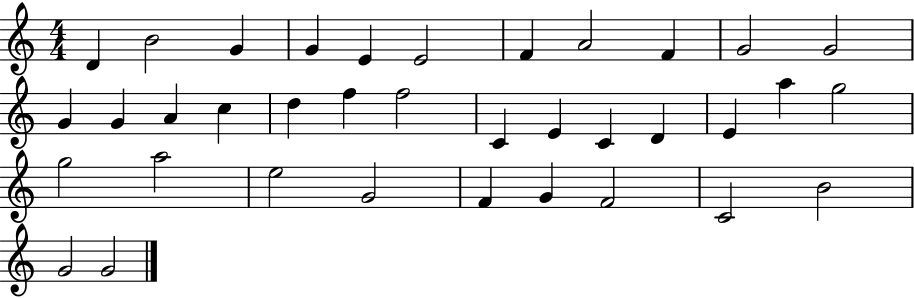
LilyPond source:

{
  \clef treble
  \numericTimeSignature
  \time 4/4
  \key c \major
  d'4 b'2 g'4 | g'4 e'4 e'2 | f'4 a'2 f'4 | g'2 g'2 | \break g'4 g'4 a'4 c''4 | d''4 f''4 f''2 | c'4 e'4 c'4 d'4 | e'4 a''4 g''2 | \break g''2 a''2 | e''2 g'2 | f'4 g'4 f'2 | c'2 b'2 | \break g'2 g'2 | \bar "|."
}